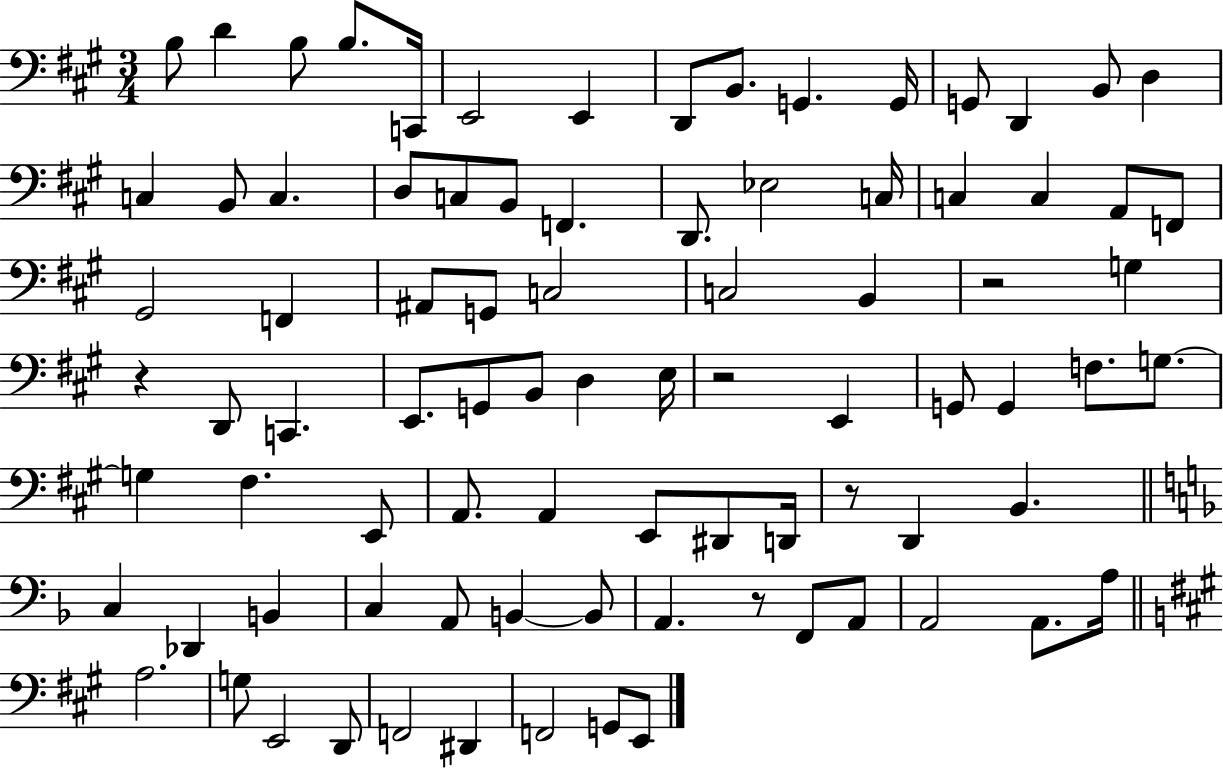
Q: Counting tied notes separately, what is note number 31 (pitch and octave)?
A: F2